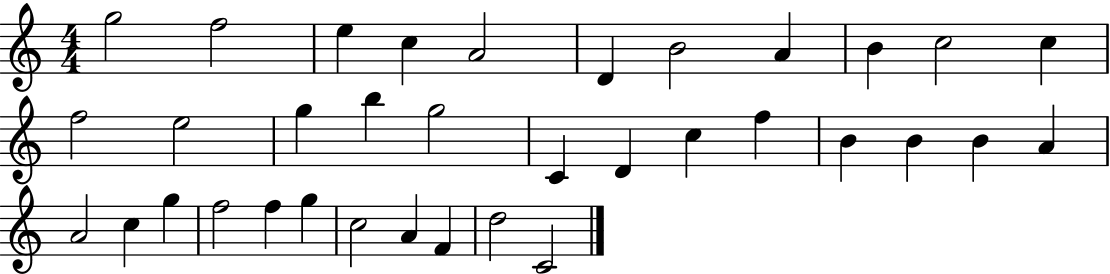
G5/h F5/h E5/q C5/q A4/h D4/q B4/h A4/q B4/q C5/h C5/q F5/h E5/h G5/q B5/q G5/h C4/q D4/q C5/q F5/q B4/q B4/q B4/q A4/q A4/h C5/q G5/q F5/h F5/q G5/q C5/h A4/q F4/q D5/h C4/h